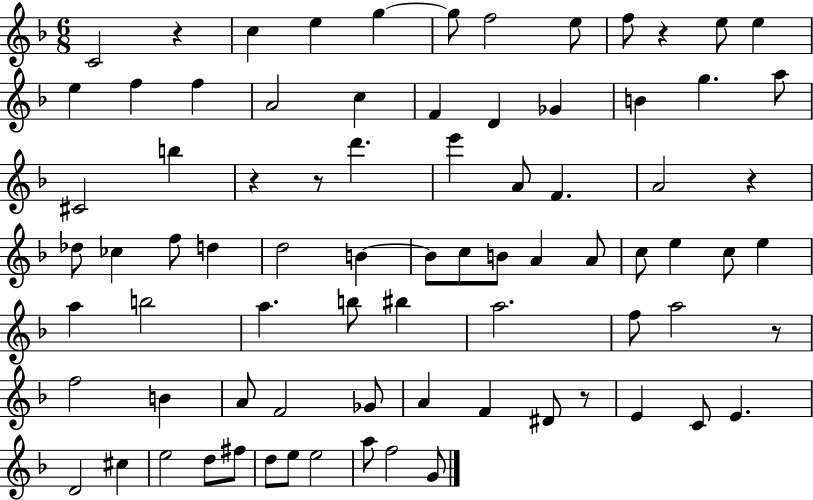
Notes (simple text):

C4/h R/q C5/q E5/q G5/q G5/e F5/h E5/e F5/e R/q E5/e E5/q E5/q F5/q F5/q A4/h C5/q F4/q D4/q Gb4/q B4/q G5/q. A5/e C#4/h B5/q R/q R/e D6/q. E6/q A4/e F4/q. A4/h R/q Db5/e Cb5/q F5/e D5/q D5/h B4/q B4/e C5/e B4/e A4/q A4/e C5/e E5/q C5/e E5/q A5/q B5/h A5/q. B5/e B#5/q A5/h. F5/e A5/h R/e F5/h B4/q A4/e F4/h Gb4/e A4/q F4/q D#4/e R/e E4/q C4/e E4/q. D4/h C#5/q E5/h D5/e F#5/e D5/e E5/e E5/h A5/e F5/h G4/e